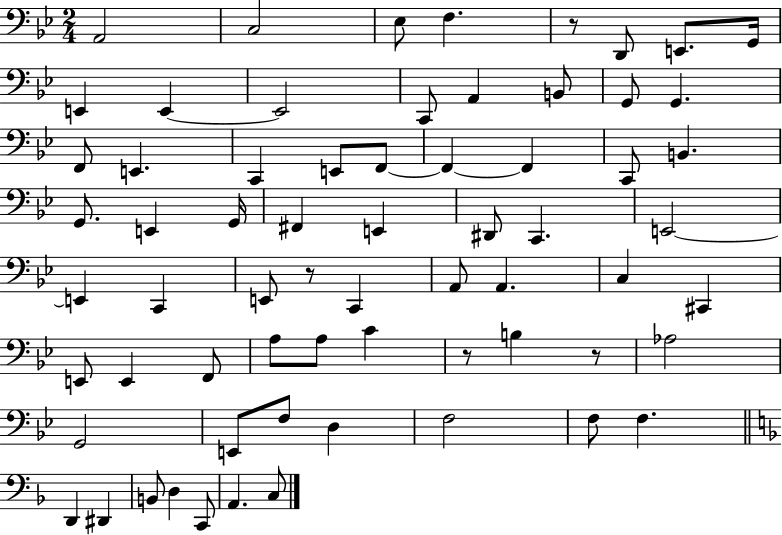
X:1
T:
M:2/4
L:1/8
K:Bb clef=bass
A,,4 | C,4 | E, F,3 | z D,, =E,,3/2 G,,/2 |
=E,,2 =E,,2- | =E,,4 | C,, A,,2 =B,, | G,, G,,3 |
F,, =E,,3 | C,,2 =E,, F,,- | F,,2- F,,2 | C,, =B,,3 |
G,,3/2 =E,,2 G,,/2 | ^F,,2 =E,,2 | ^D,, C,,3 | =E,,4- |
=E,,2 C,,2 | =E,, z C,,2 | A,, A,,3 | C,2 ^C,,2 |
=E,, =E,,2 F,, | A, A, C2 | z =B,2 z | _A,4 |
G,,4 | =E,, F, D,2 | F,4 | F, F,3 ||
K:F clef=bass
D,,2 ^D,,2 | =B,, D,2 C,, | A,,3 C, |]